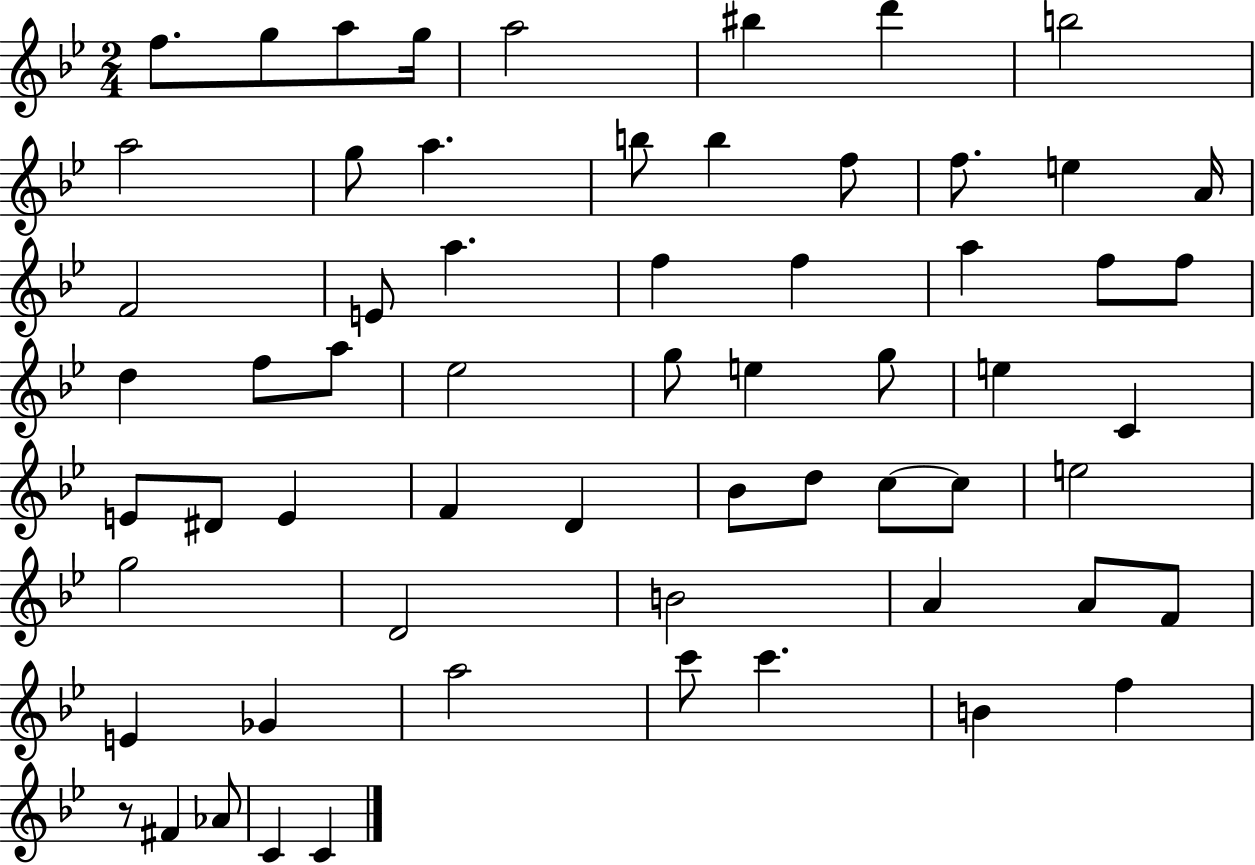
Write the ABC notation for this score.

X:1
T:
M:2/4
L:1/8
K:Bb
f3/2 g a g/2 | a4 | ^b2 d'2 | =b4 |
a4 | g a3 | =b =b2 f | f3/2 =e2 A/2 |
F4 | =E a3 | f2 f2 | a2 f f |
d2 f a | e4 | g =e2 g | =e2 C2 |
=E ^D =E2 | F2 D2 | B d c- c | =e4 |
g4 | D4 | =B4 | A2 A F |
=E2 _G2 | a4 | c' c'3 | =B2 f2 |
z ^F2 _A | C2 C2 |]